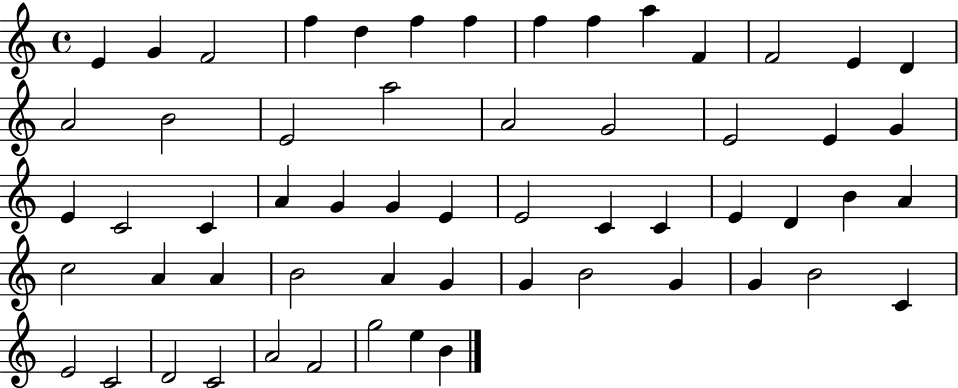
{
  \clef treble
  \time 4/4
  \defaultTimeSignature
  \key c \major
  e'4 g'4 f'2 | f''4 d''4 f''4 f''4 | f''4 f''4 a''4 f'4 | f'2 e'4 d'4 | \break a'2 b'2 | e'2 a''2 | a'2 g'2 | e'2 e'4 g'4 | \break e'4 c'2 c'4 | a'4 g'4 g'4 e'4 | e'2 c'4 c'4 | e'4 d'4 b'4 a'4 | \break c''2 a'4 a'4 | b'2 a'4 g'4 | g'4 b'2 g'4 | g'4 b'2 c'4 | \break e'2 c'2 | d'2 c'2 | a'2 f'2 | g''2 e''4 b'4 | \break \bar "|."
}